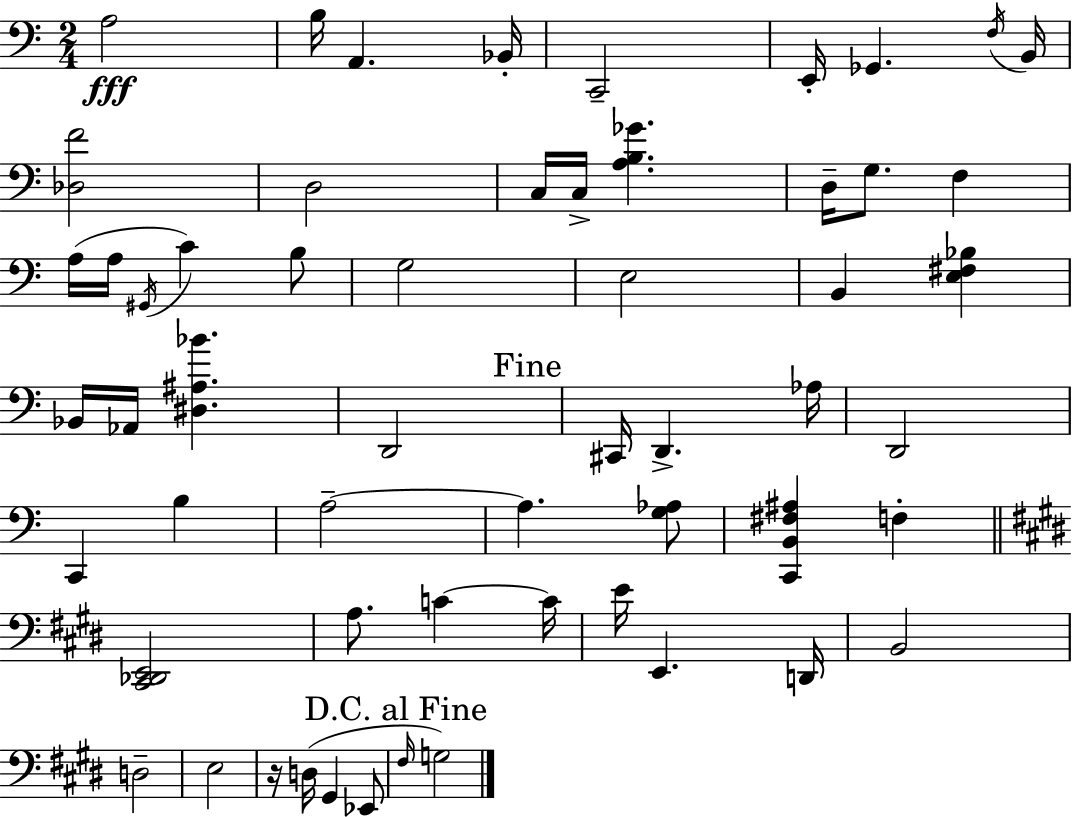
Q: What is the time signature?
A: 2/4